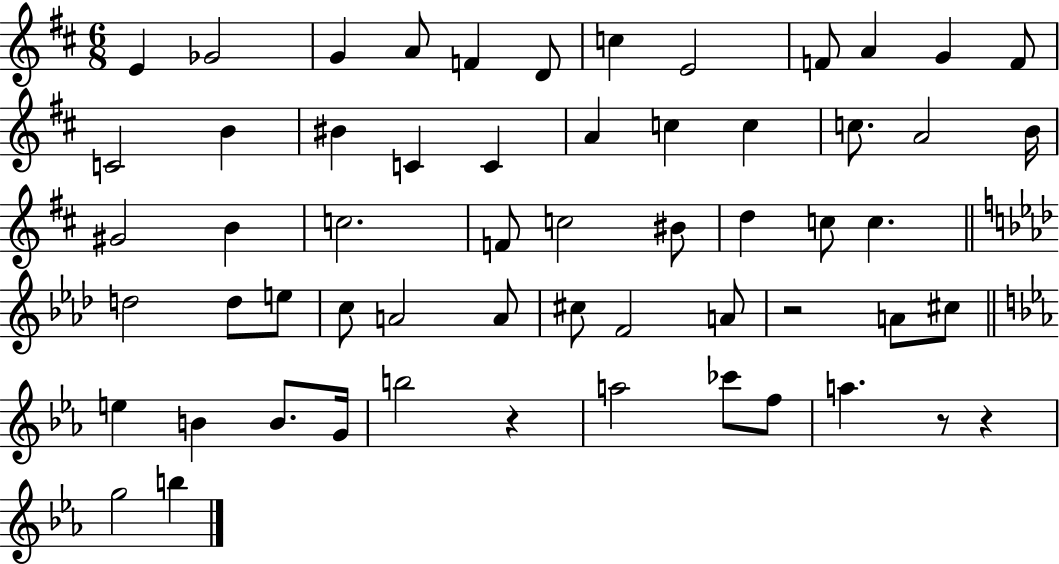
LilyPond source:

{
  \clef treble
  \numericTimeSignature
  \time 6/8
  \key d \major
  e'4 ges'2 | g'4 a'8 f'4 d'8 | c''4 e'2 | f'8 a'4 g'4 f'8 | \break c'2 b'4 | bis'4 c'4 c'4 | a'4 c''4 c''4 | c''8. a'2 b'16 | \break gis'2 b'4 | c''2. | f'8 c''2 bis'8 | d''4 c''8 c''4. | \break \bar "||" \break \key aes \major d''2 d''8 e''8 | c''8 a'2 a'8 | cis''8 f'2 a'8 | r2 a'8 cis''8 | \break \bar "||" \break \key ees \major e''4 b'4 b'8. g'16 | b''2 r4 | a''2 ces'''8 f''8 | a''4. r8 r4 | \break g''2 b''4 | \bar "|."
}